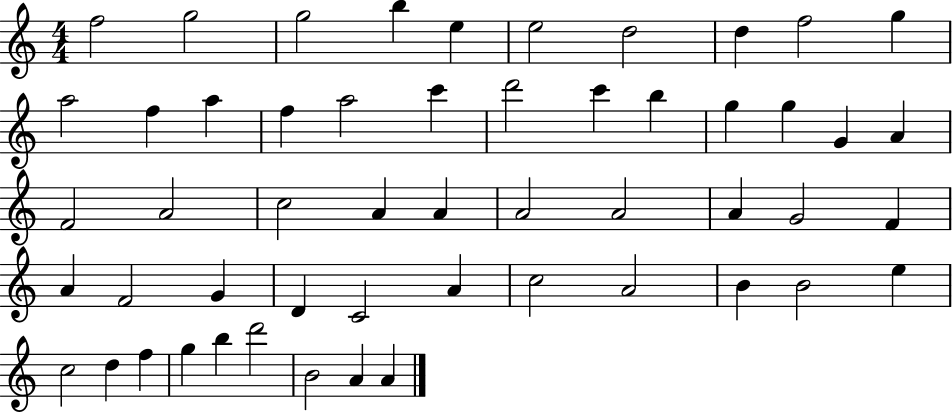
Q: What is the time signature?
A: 4/4